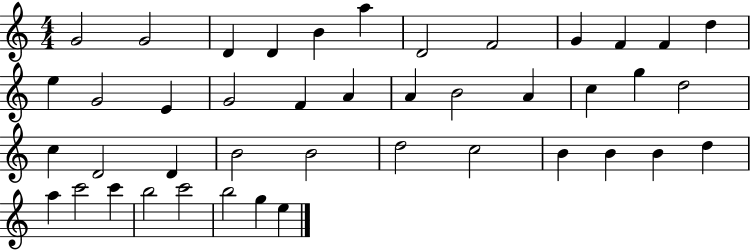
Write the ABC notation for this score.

X:1
T:
M:4/4
L:1/8
K:C
G4 G4 | D2 D2 B2 a2 | D4 F4 | G2 F2 F2 d2 |
e2 G4 E2 | G4 F2 A2 | A2 B4 A2 | c2 g2 d4 |
c2 D4 D2 | B4 B4 | d4 c4 | B2 B2 B2 d2 |
a2 c'4 c'2 | b4 c'4 | b4 g2 e2 |]